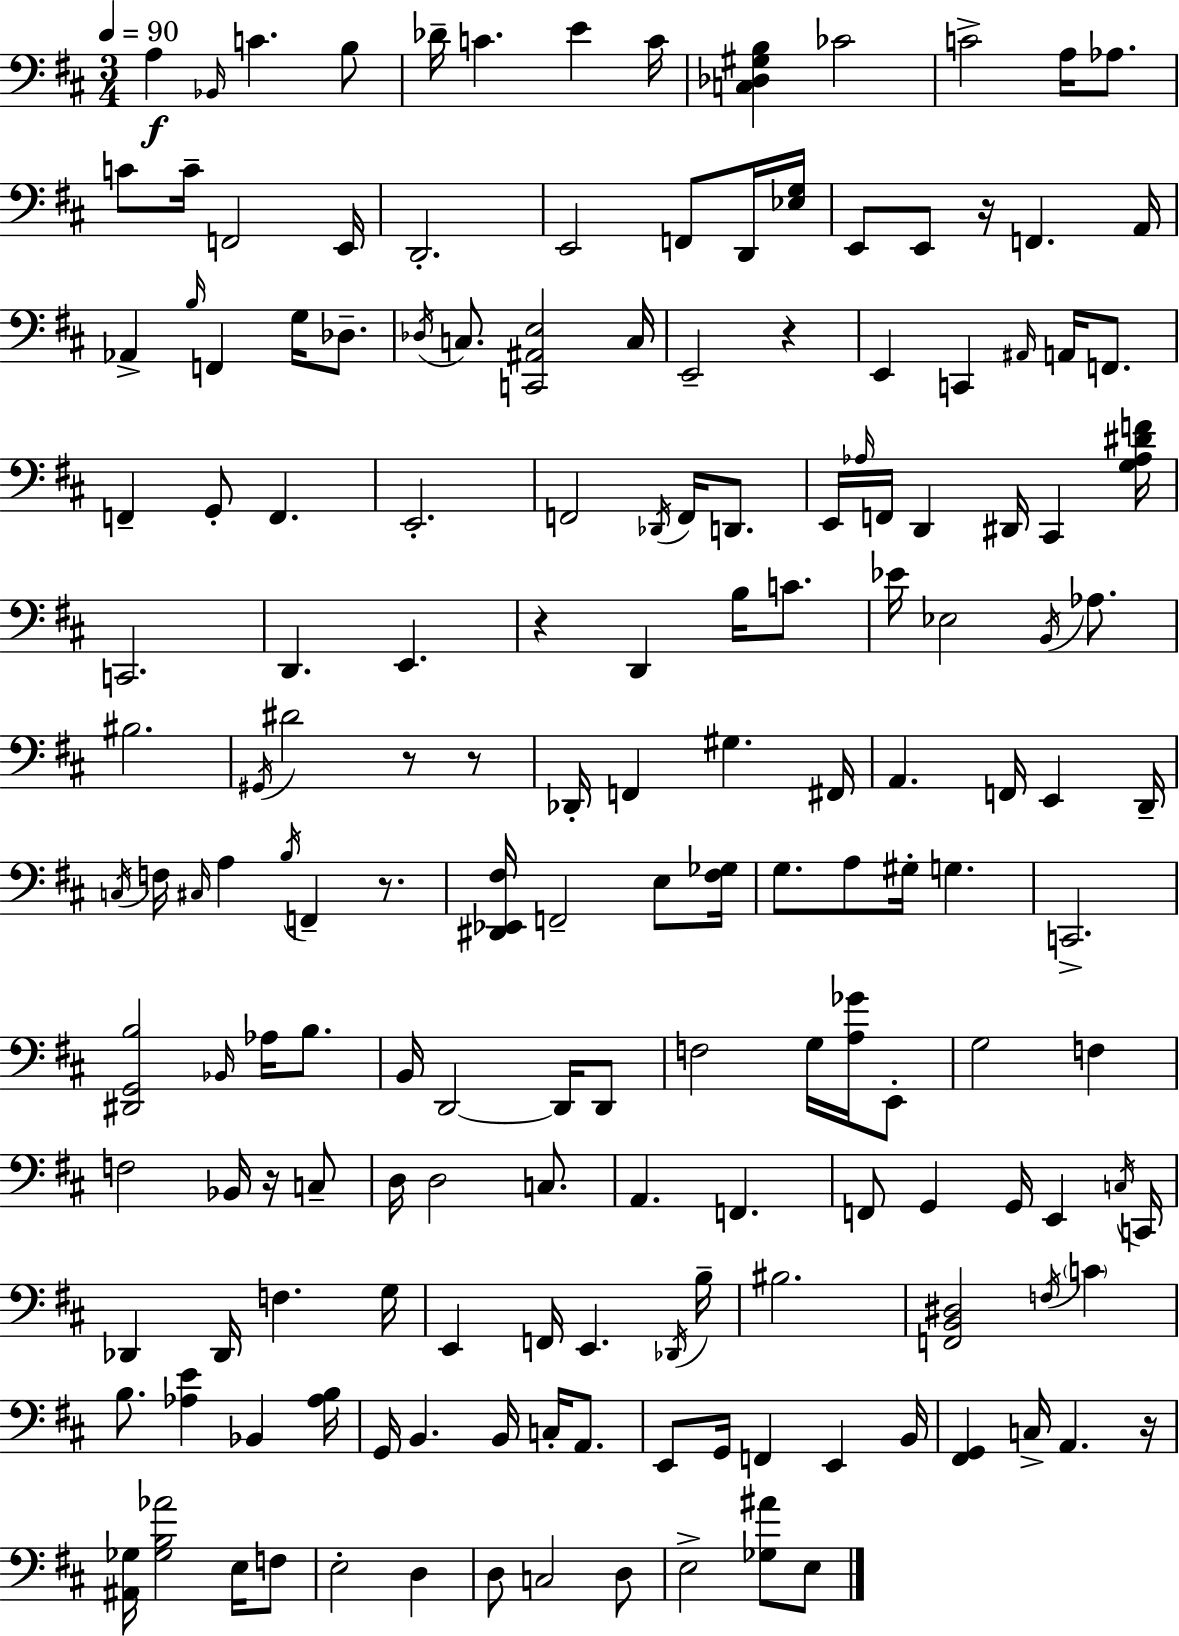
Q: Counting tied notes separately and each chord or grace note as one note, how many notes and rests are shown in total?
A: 170